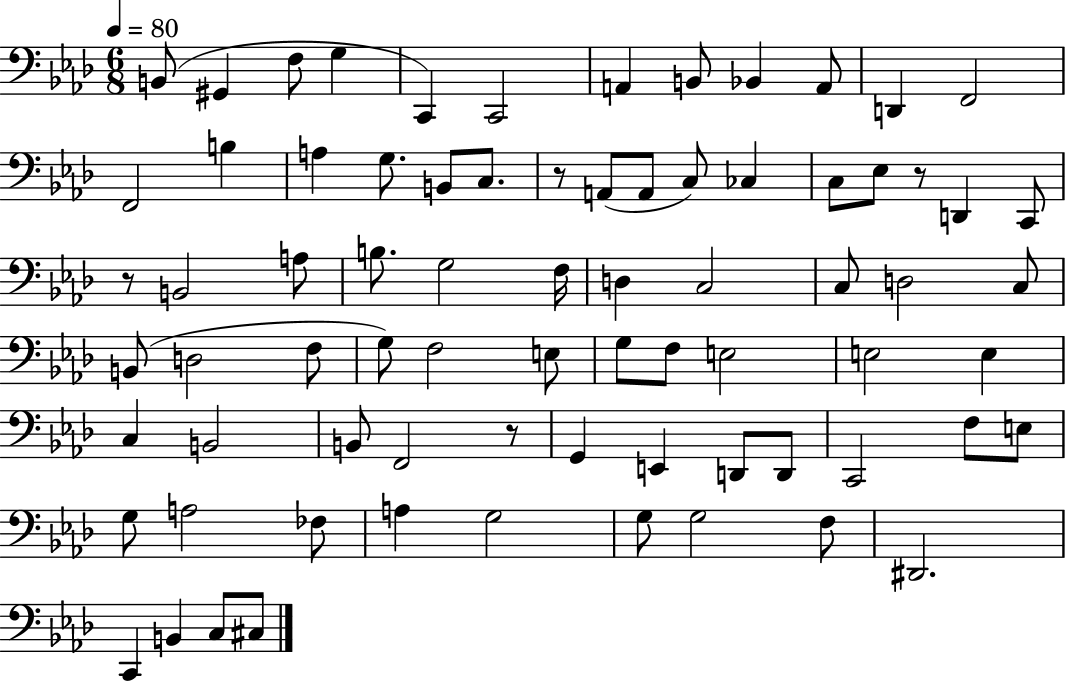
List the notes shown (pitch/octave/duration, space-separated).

B2/e G#2/q F3/e G3/q C2/q C2/h A2/q B2/e Bb2/q A2/e D2/q F2/h F2/h B3/q A3/q G3/e. B2/e C3/e. R/e A2/e A2/e C3/e Cb3/q C3/e Eb3/e R/e D2/q C2/e R/e B2/h A3/e B3/e. G3/h F3/s D3/q C3/h C3/e D3/h C3/e B2/e D3/h F3/e G3/e F3/h E3/e G3/e F3/e E3/h E3/h E3/q C3/q B2/h B2/e F2/h R/e G2/q E2/q D2/e D2/e C2/h F3/e E3/e G3/e A3/h Fb3/e A3/q G3/h G3/e G3/h F3/e D#2/h. C2/q B2/q C3/e C#3/e